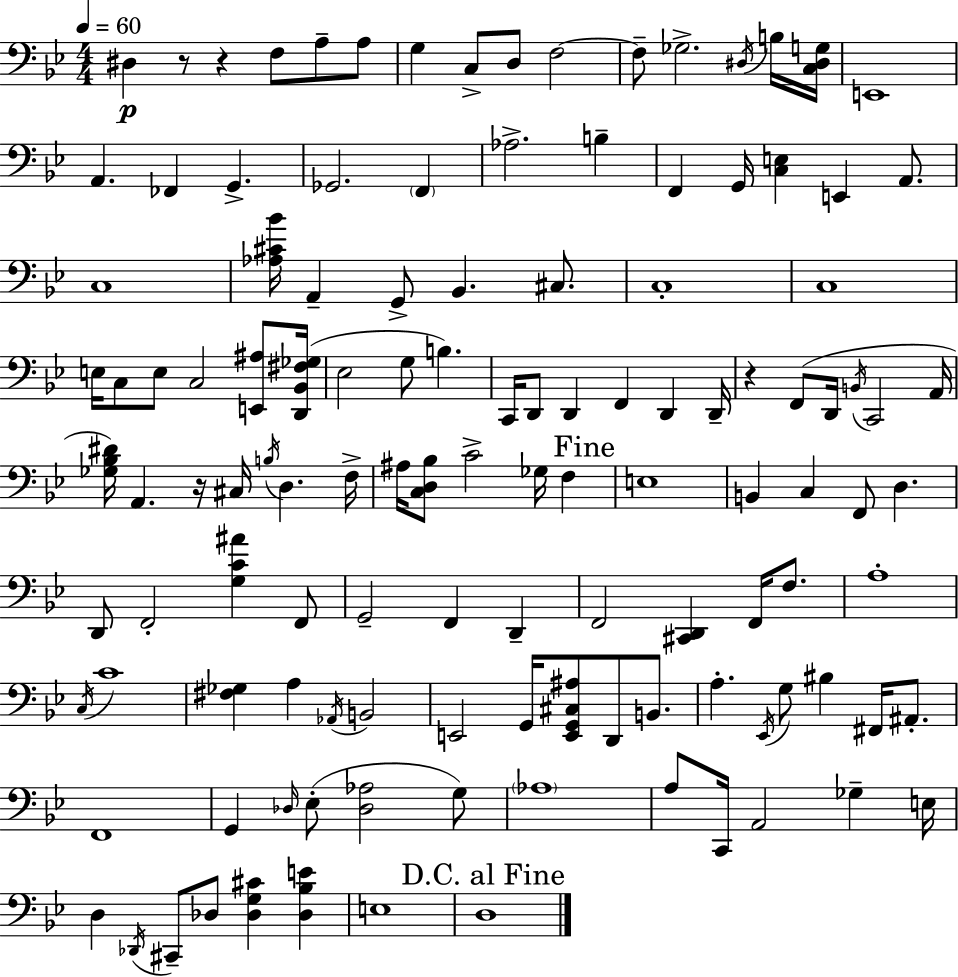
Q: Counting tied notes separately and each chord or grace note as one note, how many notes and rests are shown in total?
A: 123